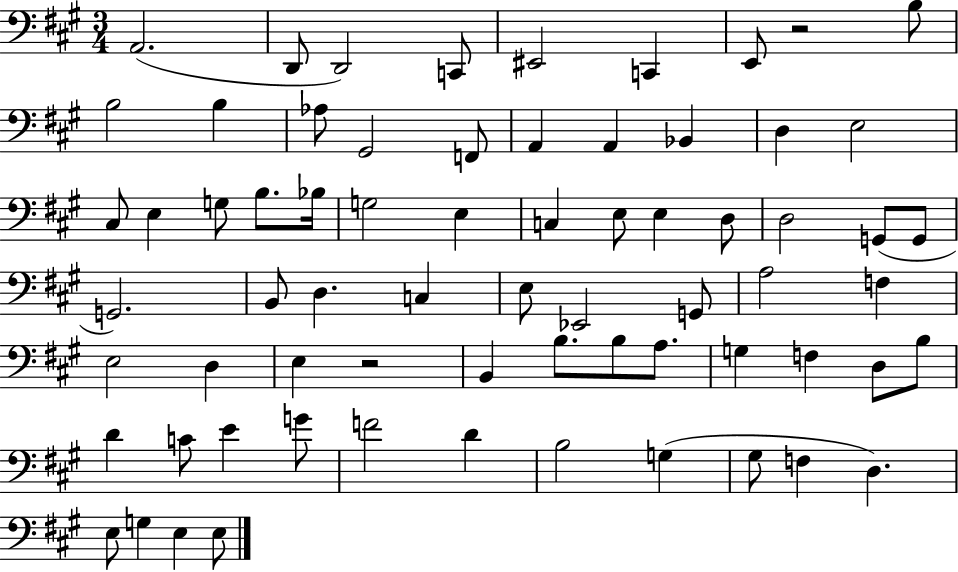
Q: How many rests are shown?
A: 2